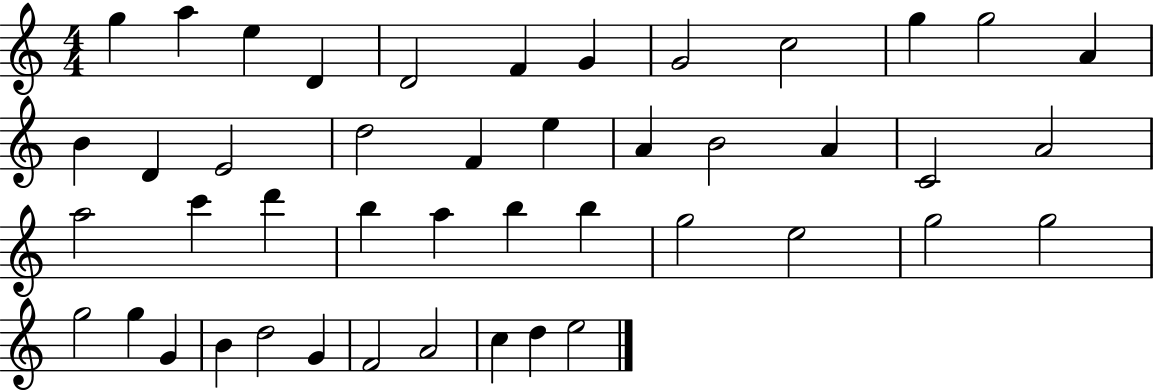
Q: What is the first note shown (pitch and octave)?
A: G5